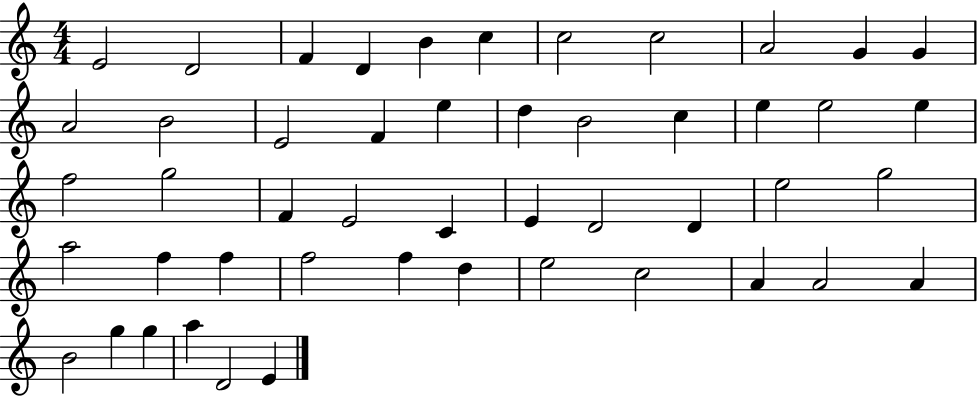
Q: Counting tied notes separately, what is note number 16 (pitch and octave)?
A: E5